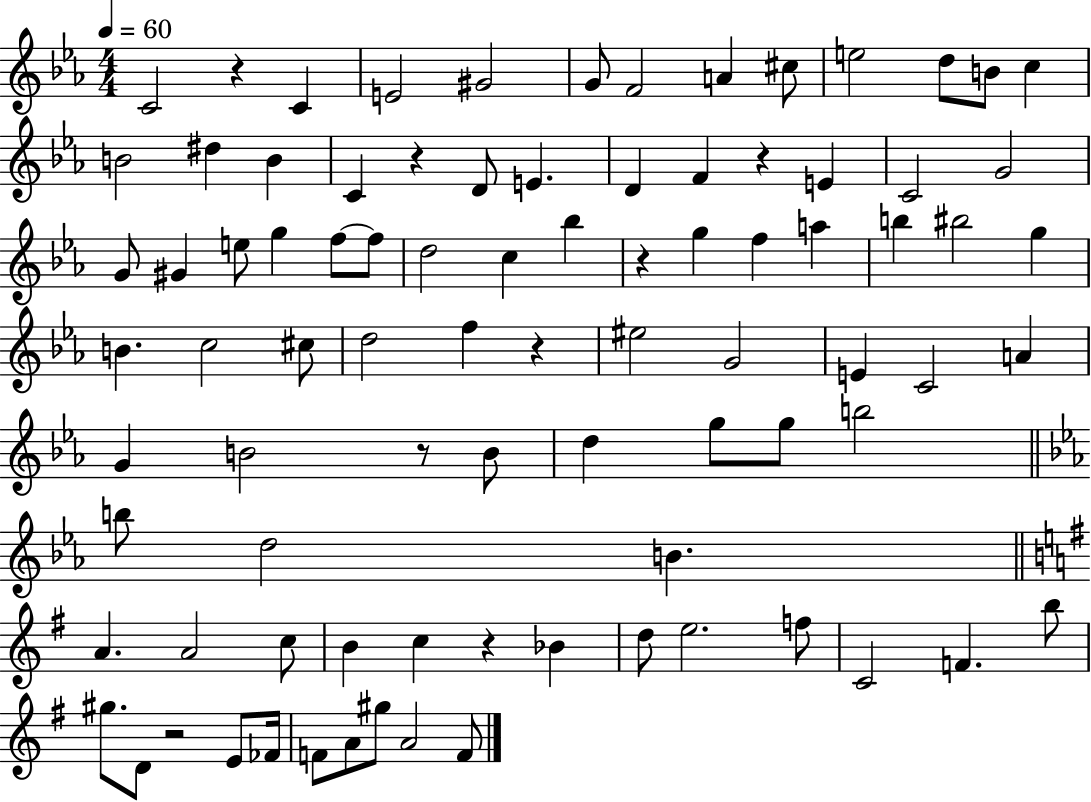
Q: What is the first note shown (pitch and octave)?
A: C4